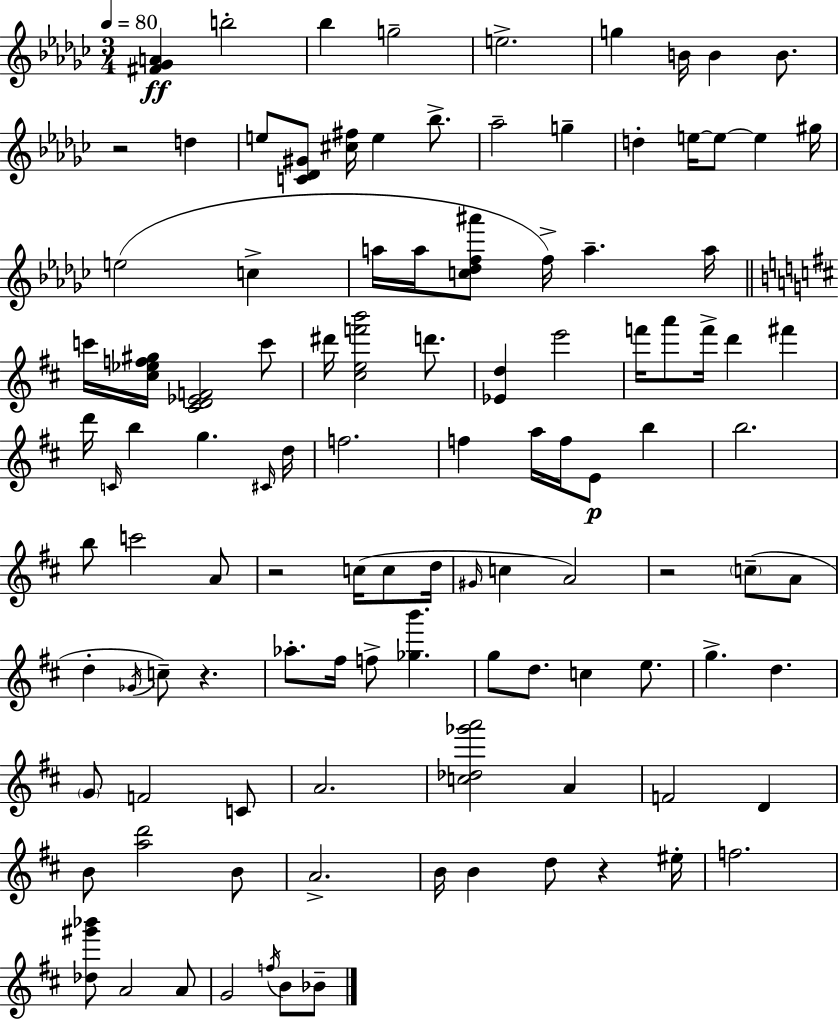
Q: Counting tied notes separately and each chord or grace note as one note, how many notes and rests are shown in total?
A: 110